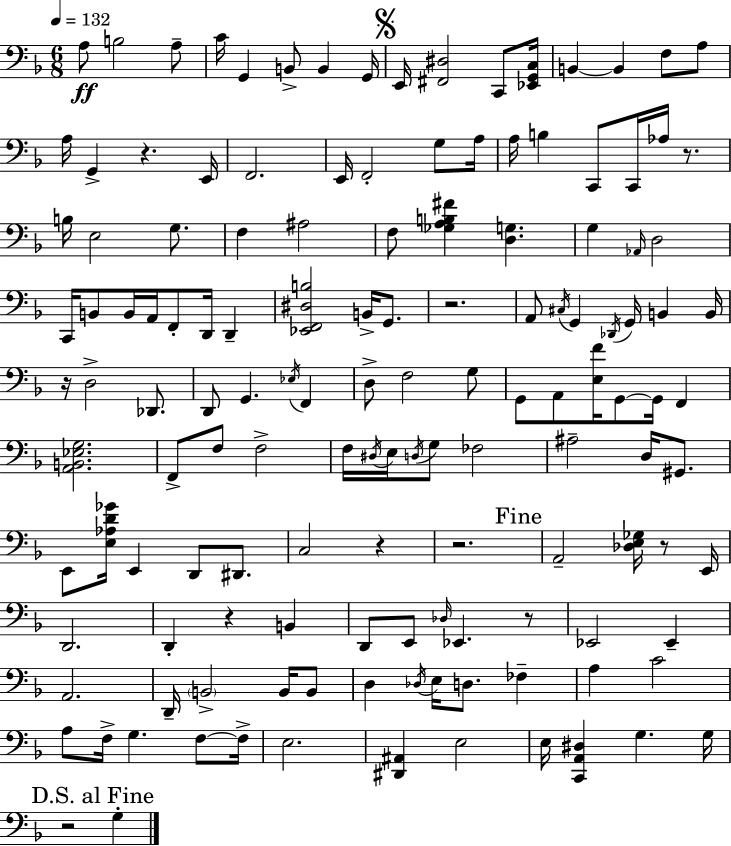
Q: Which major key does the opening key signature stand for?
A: F major